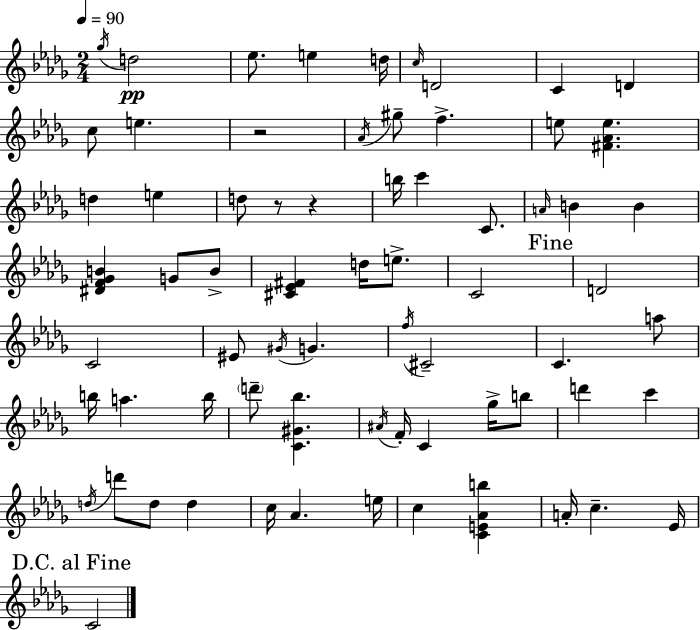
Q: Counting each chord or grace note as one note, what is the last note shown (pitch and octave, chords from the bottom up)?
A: C4